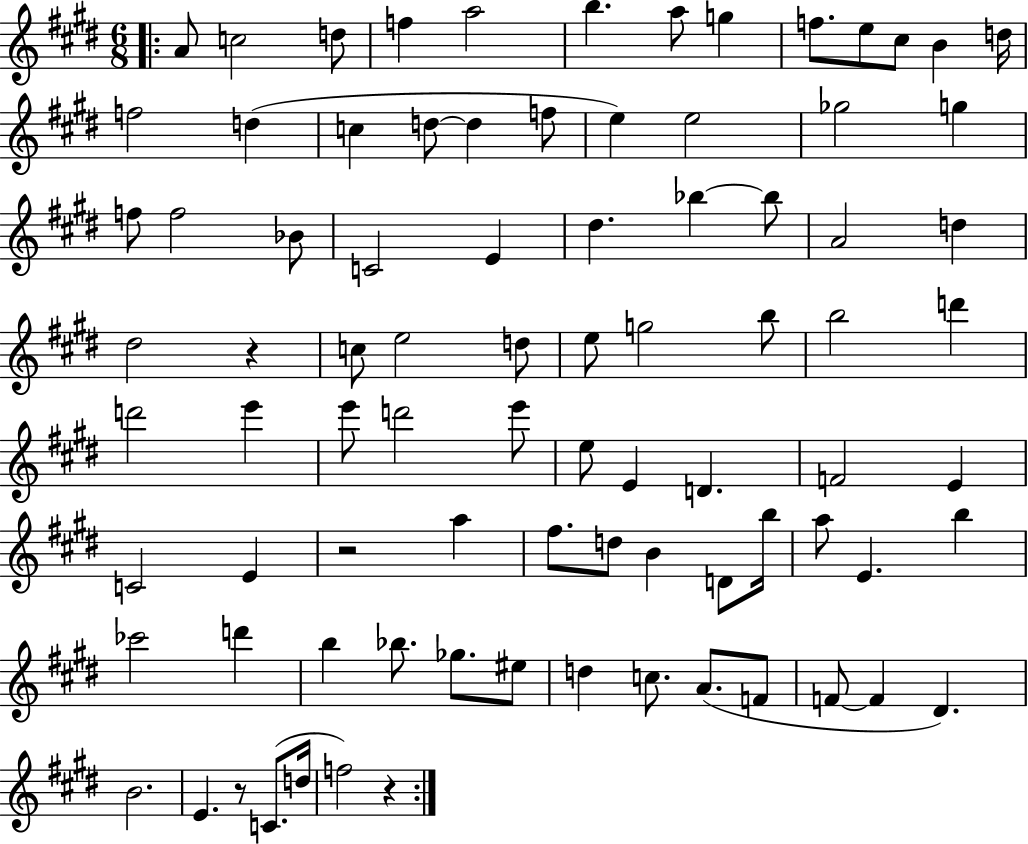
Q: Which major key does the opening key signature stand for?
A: E major